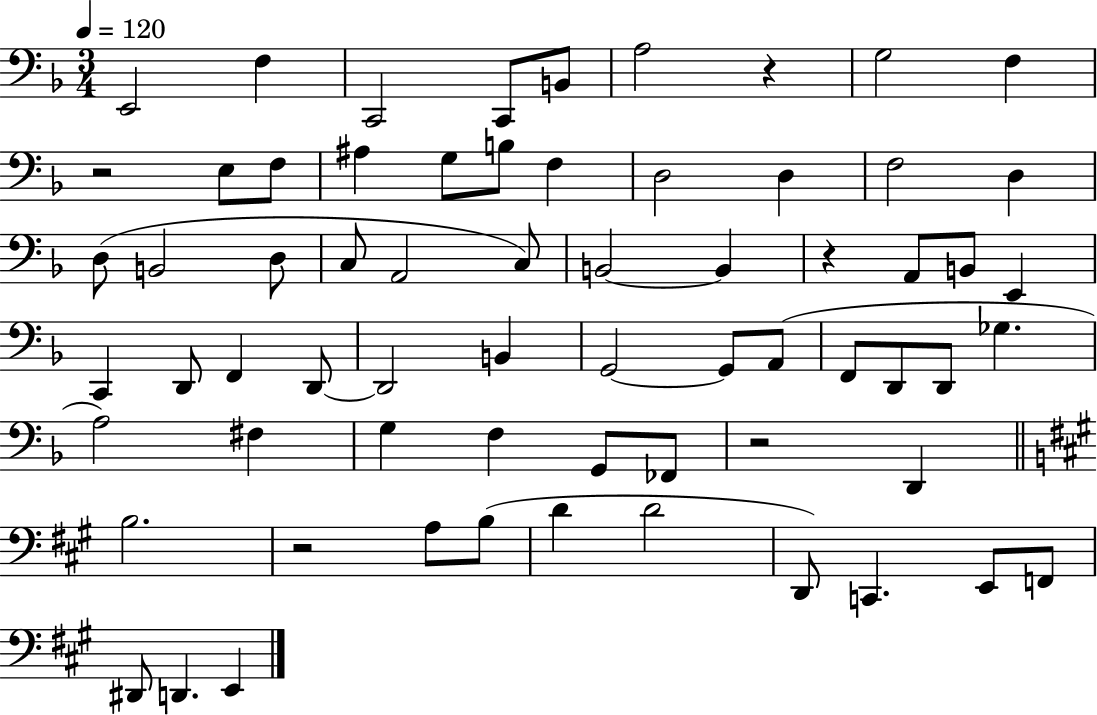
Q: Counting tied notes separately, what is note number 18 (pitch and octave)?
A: D3